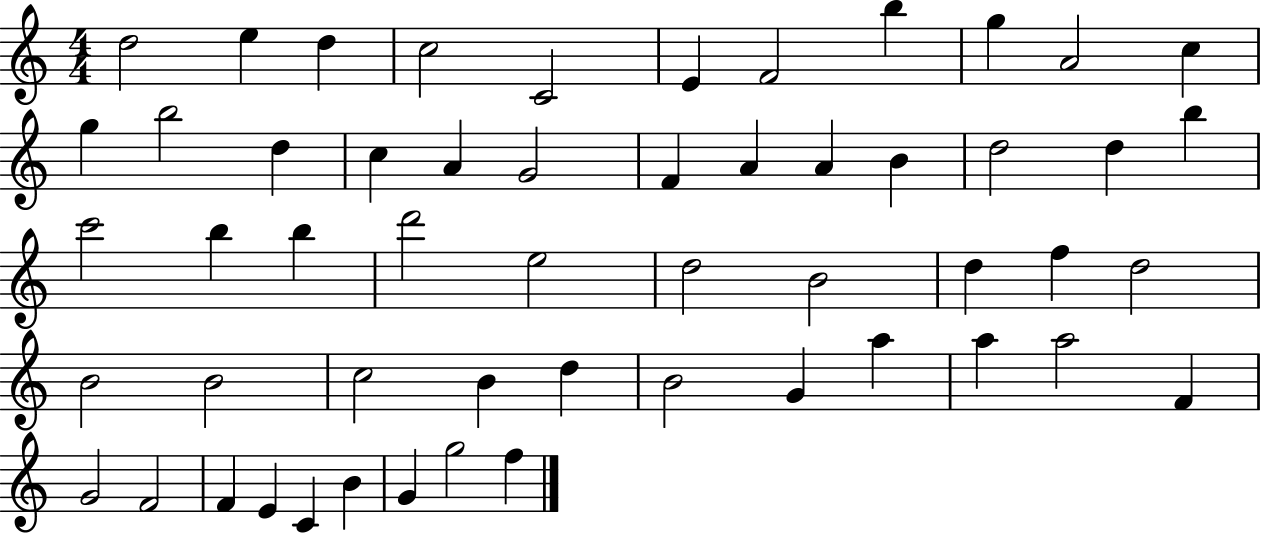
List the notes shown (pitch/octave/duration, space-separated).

D5/h E5/q D5/q C5/h C4/h E4/q F4/h B5/q G5/q A4/h C5/q G5/q B5/h D5/q C5/q A4/q G4/h F4/q A4/q A4/q B4/q D5/h D5/q B5/q C6/h B5/q B5/q D6/h E5/h D5/h B4/h D5/q F5/q D5/h B4/h B4/h C5/h B4/q D5/q B4/h G4/q A5/q A5/q A5/h F4/q G4/h F4/h F4/q E4/q C4/q B4/q G4/q G5/h F5/q